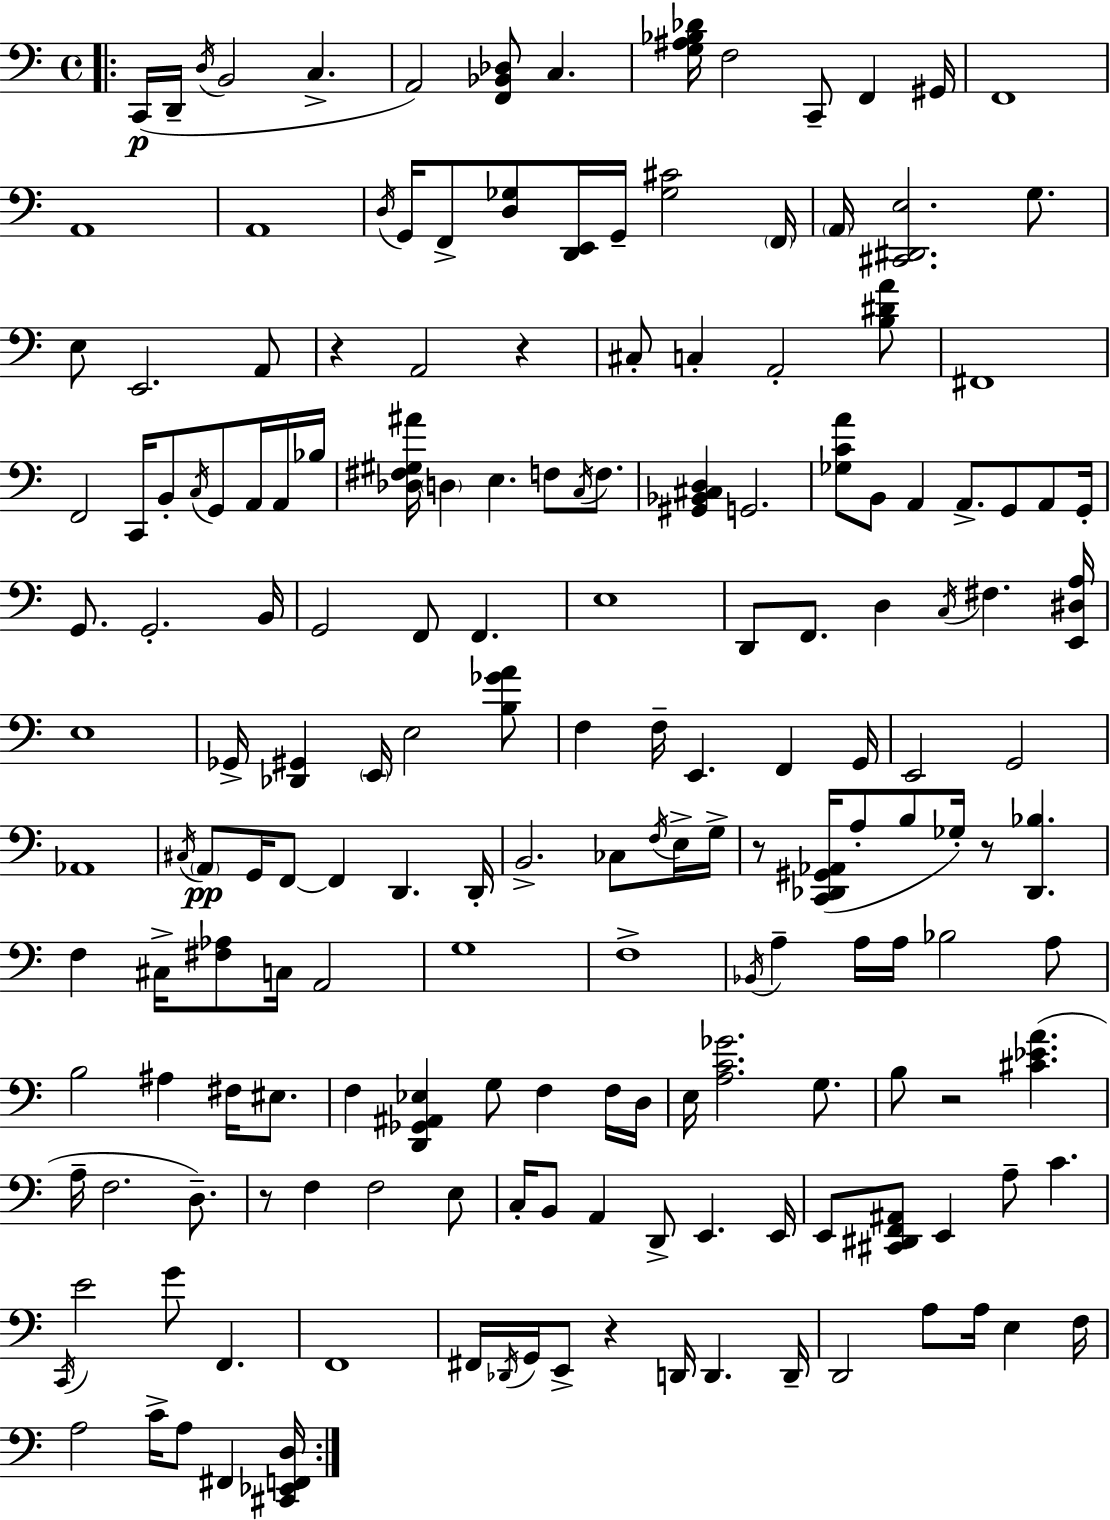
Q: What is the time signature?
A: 4/4